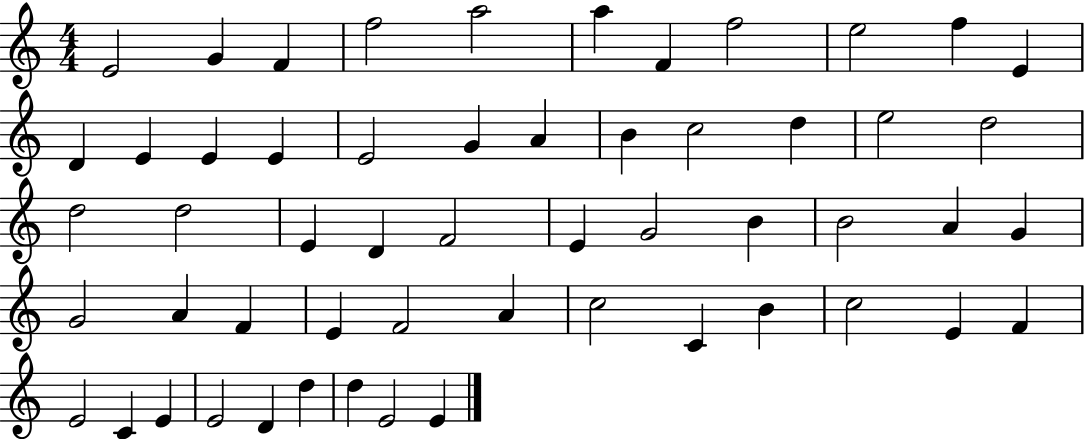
{
  \clef treble
  \numericTimeSignature
  \time 4/4
  \key c \major
  e'2 g'4 f'4 | f''2 a''2 | a''4 f'4 f''2 | e''2 f''4 e'4 | \break d'4 e'4 e'4 e'4 | e'2 g'4 a'4 | b'4 c''2 d''4 | e''2 d''2 | \break d''2 d''2 | e'4 d'4 f'2 | e'4 g'2 b'4 | b'2 a'4 g'4 | \break g'2 a'4 f'4 | e'4 f'2 a'4 | c''2 c'4 b'4 | c''2 e'4 f'4 | \break e'2 c'4 e'4 | e'2 d'4 d''4 | d''4 e'2 e'4 | \bar "|."
}